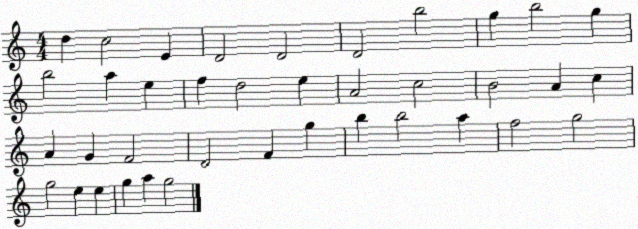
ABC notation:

X:1
T:
M:4/4
L:1/8
K:C
d2 c4 E2 | D4 D4 | D4 b4 | g2 b4 g2 |
b4 a2 e2 | f2 d4 e2 | A4 c4 | B4 A2 c2 |
A2 G2 F4 | D4 F2 g2 | b2 b4 a2 | f4 g4 |
g4 e2 e2 | g2 a2 g4 |]